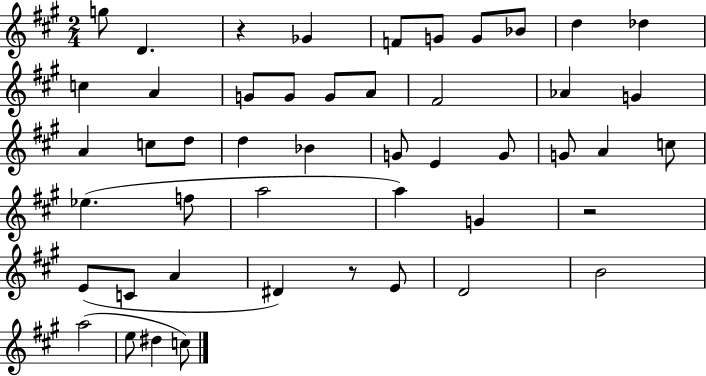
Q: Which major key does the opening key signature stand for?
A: A major